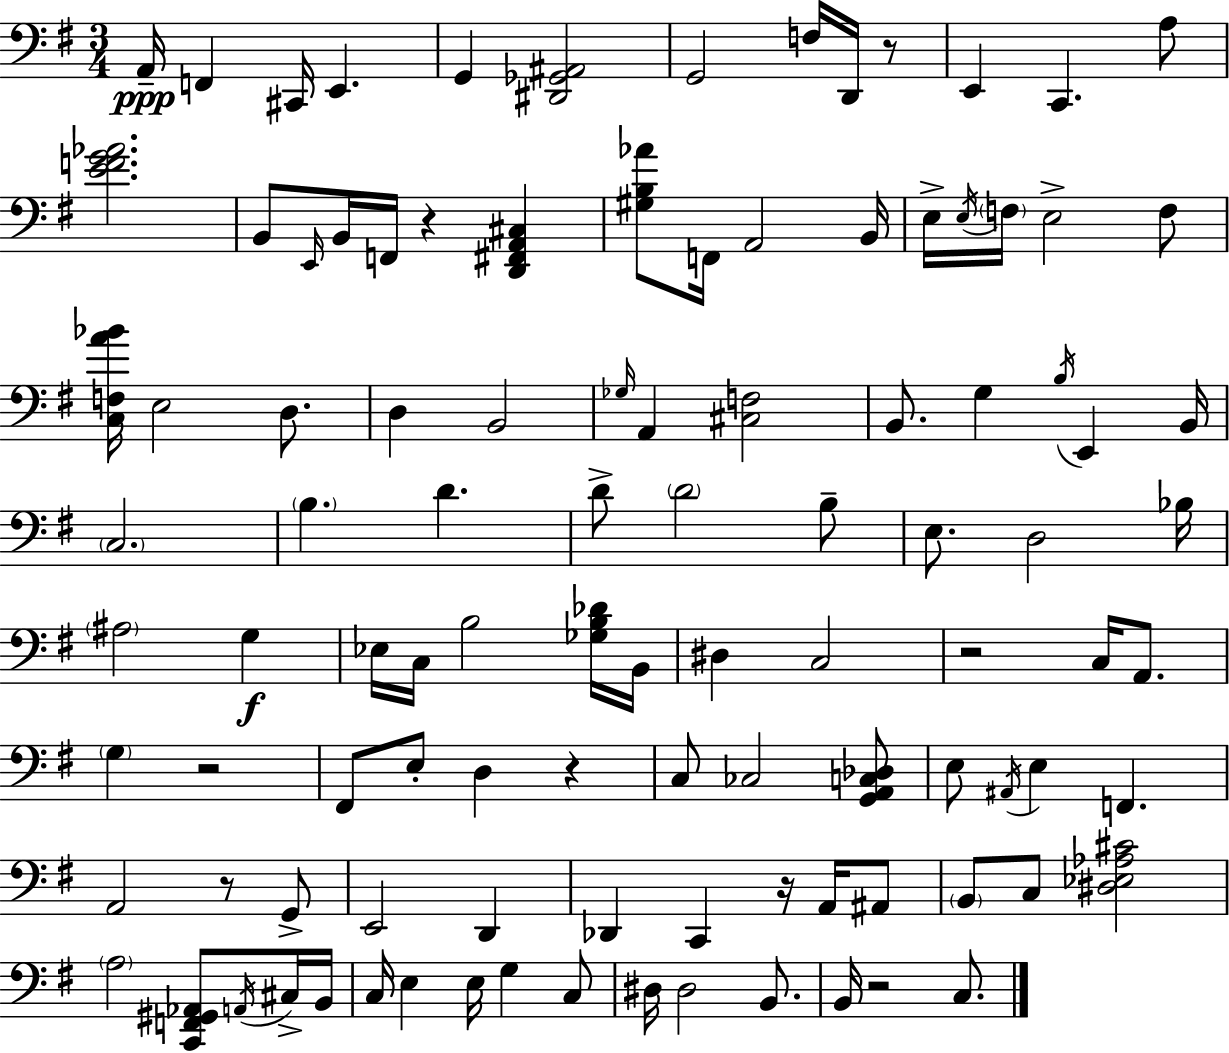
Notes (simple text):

A2/s F2/q C#2/s E2/q. G2/q [D#2,Gb2,A#2]/h G2/h F3/s D2/s R/e E2/q C2/q. A3/e [E4,F4,G4,Ab4]/h. B2/e {E2/s} B2/s F2/s R/q [D2,F#2,A2,C#3]/q [G#3,B3,Ab4]/e F2/s A2/h B2/s E3/s {E3/s} F3/s E3/h F3/e [C3,F3,A4,Bb4]/s E3/h D3/e. D3/q B2/h {Gb3/s} A2/q [C#3,F3]/h B2/e. G3/q {B3/s} E2/q B2/s C3/h. B3/q. D4/q. D4/e D4/h B3/e E3/e. D3/h Bb3/s A#3/h G3/q Eb3/s C3/s B3/h [Gb3,B3,Db4]/s B2/s D#3/q C3/h R/h C3/s A2/e. G3/q R/h F#2/e E3/e D3/q R/q C3/e Cb3/h [G2,A2,C3,Db3]/e E3/e {A#2/s} E3/q F2/q. A2/h R/e G2/e E2/h D2/q Db2/q C2/q R/s A2/s A#2/e B2/e C3/e [D#3,Eb3,Ab3,C#4]/h A3/h [C2,F2,G#2,Ab2]/e {A2/s} C#3/s B2/s C3/s E3/q E3/s G3/q C3/e D#3/s D#3/h B2/e. B2/s R/h C3/e.